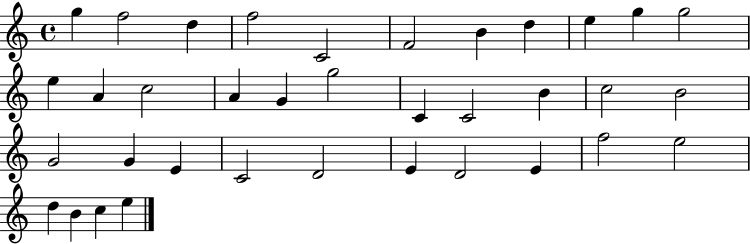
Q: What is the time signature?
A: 4/4